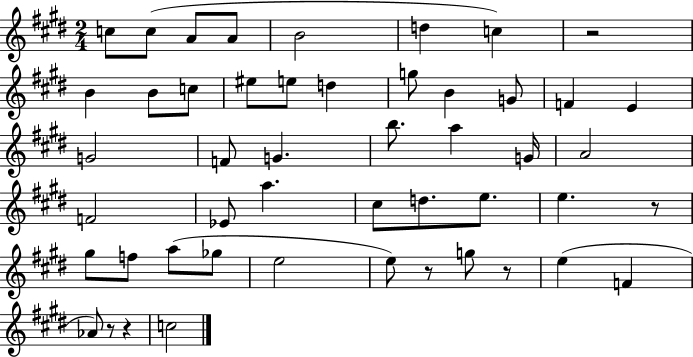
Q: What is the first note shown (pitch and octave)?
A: C5